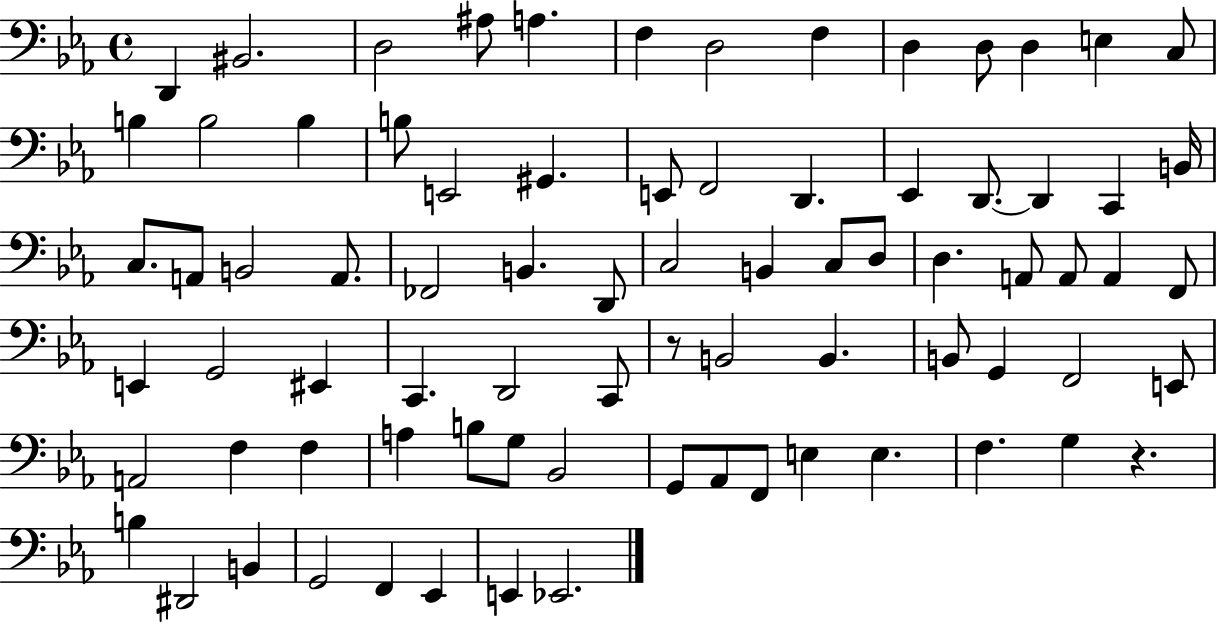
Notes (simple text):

D2/q B#2/h. D3/h A#3/e A3/q. F3/q D3/h F3/q D3/q D3/e D3/q E3/q C3/e B3/q B3/h B3/q B3/e E2/h G#2/q. E2/e F2/h D2/q. Eb2/q D2/e. D2/q C2/q B2/s C3/e. A2/e B2/h A2/e. Fb2/h B2/q. D2/e C3/h B2/q C3/e D3/e D3/q. A2/e A2/e A2/q F2/e E2/q G2/h E#2/q C2/q. D2/h C2/e R/e B2/h B2/q. B2/e G2/q F2/h E2/e A2/h F3/q F3/q A3/q B3/e G3/e Bb2/h G2/e Ab2/e F2/e E3/q E3/q. F3/q. G3/q R/q. B3/q D#2/h B2/q G2/h F2/q Eb2/q E2/q Eb2/h.